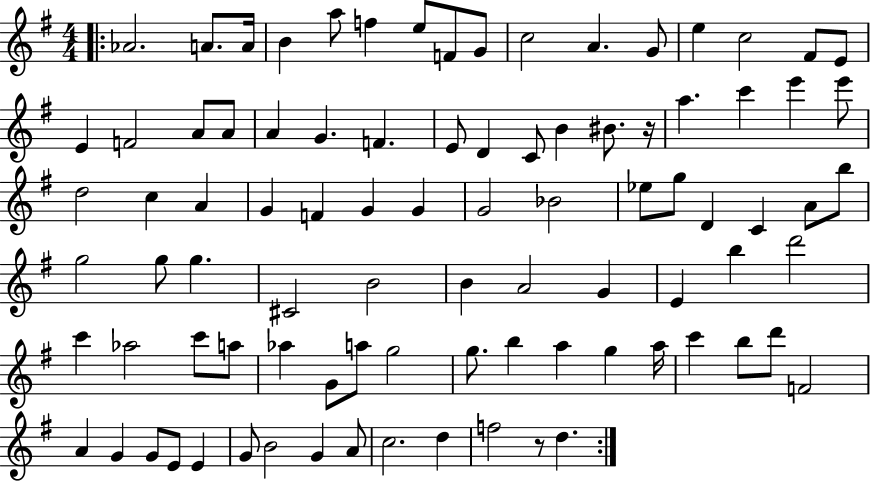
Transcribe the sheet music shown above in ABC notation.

X:1
T:
M:4/4
L:1/8
K:G
|: _A6 =A3/2 =A/2 | B2 a =f2 e =F G | c4 A3 G | e2 c4 F E |
E2 =F4 A A | A2 G3 =F3 | E D2 C B2 ^B3/2 z/2 | a3 c'2 e'2 e' |
d4 c2 A2 | G2 =F2 G2 G2 | G4 _B4 | _e g D2 C2 A b |
g4 g g3 | ^C4 B4 | B2 A4 G2 | E2 b2 d'4 |
c'2 _a4 c' =a | _a2 G =a g4 | g3/2 b2 a2 g2 a/2 | c'2 b d' =F4 |
A2 G2 G E E2 | G B4 G2 A | c6 d2 | =f4 z d3 :|